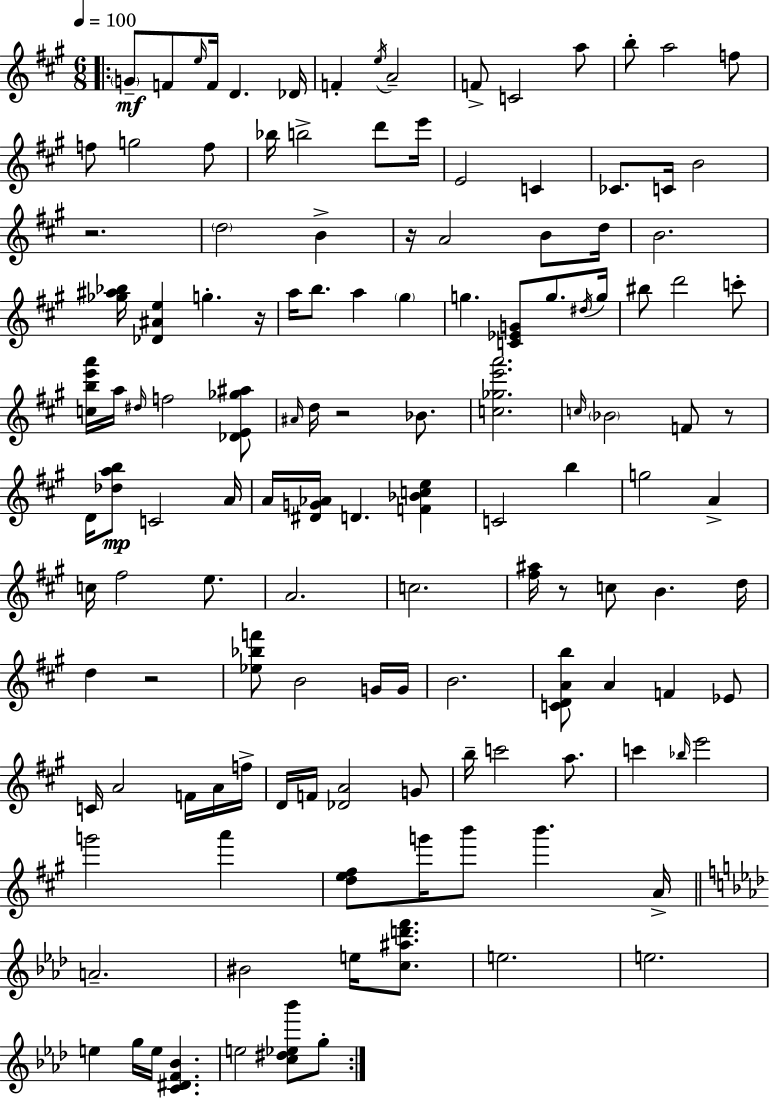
{
  \clef treble
  \numericTimeSignature
  \time 6/8
  \key a \major
  \tempo 4 = 100
  \repeat volta 2 { \bar ".|:" \parenthesize g'8--\mf f'8 \grace { e''16 } f'16 d'4. des'16 | f'4-. \acciaccatura { e''16 } a'2-- | f'8-> c'2 a''8 | b''8-. a''2 f''8 | \break f''8 g''2 f''8 | bes''16 b''2-> d'''8 e'''16 | e'2 c'4 | ces'8. c'16 b'2 | \break r2. | \parenthesize d''2 b'4-> | r16 a'2 b'8 d''16 | b'2. | \break <ges'' ais'' bes''>16 <des' ais' e''>4 g''4.-. r16 | a''16 b''8. a''4 \parenthesize gis''4 | g''4. <c' ees' g'>8 g''8. \acciaccatura { dis''16 } g''16 | bis''8 d'''2 c'''8-. | \break <c'' b'' e''' a'''>16 a''16 \grace { dis''16 } f''2 <des' e' ges'' ais''>8 | \grace { ais'16 } d''16 r2 bes'8. | <c'' ges'' e''' a'''>2. | \grace { c''16 } \parenthesize bes'2 f'8 r8 | \break d'16 <des'' a'' b''>8\mp c'2 a'16 | a'16 <dis' g' aes'>16 d'4. <f' bes' c'' e''>4 | c'2 b''4 | g''2 a'4-> | \break c''16 fis''2 e''8. | a'2. | c''2. | <fis'' ais''>16 r8 c''8 b'4. d''16 | \break d''4 r2 | <ees'' bes'' f'''>8 b'2 g'16 g'16 | b'2. | <c' d' a' b''>8 a'4 f'4 ees'8 | \break c'16 a'2 f'16 a'16 f''16-> | d'16 f'16 <des' a'>2 g'8 | b''16-- c'''2 a''8. | c'''4 \grace { bes''16 } e'''2 | \break g'''2 a'''4 | <d'' e'' fis''>8 g'''16 b'''8 b'''4. a'16-> | \bar "||" \break \key aes \major a'2.-- | bis'2 e''16 <c'' ais'' d''' f'''>8. | e''2. | e''2. | \break e''4 g''16 e''16 <c' dis' f' bes'>4. | e''2 <c'' dis'' ees'' bes'''>8 g''8-. | }
}